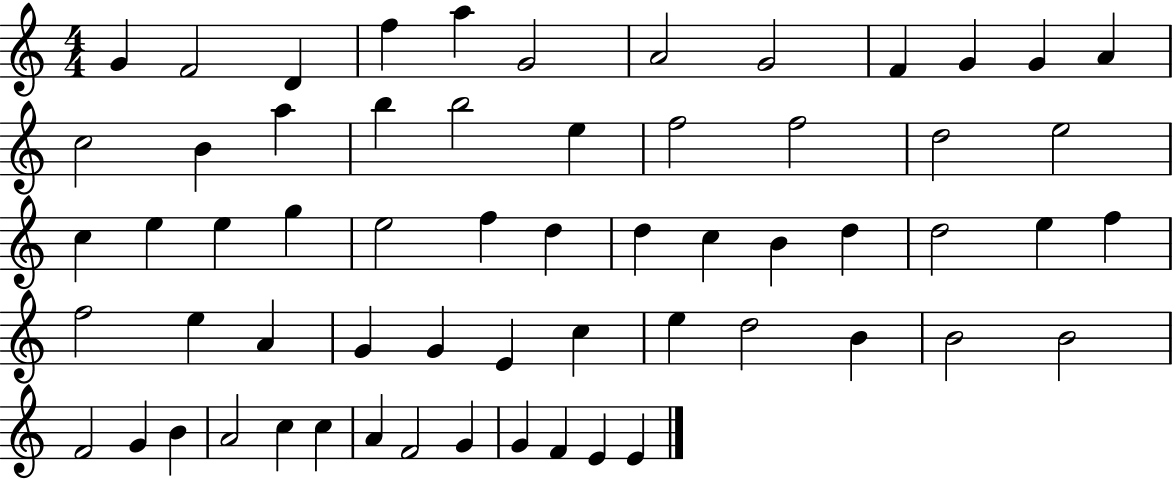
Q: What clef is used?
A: treble